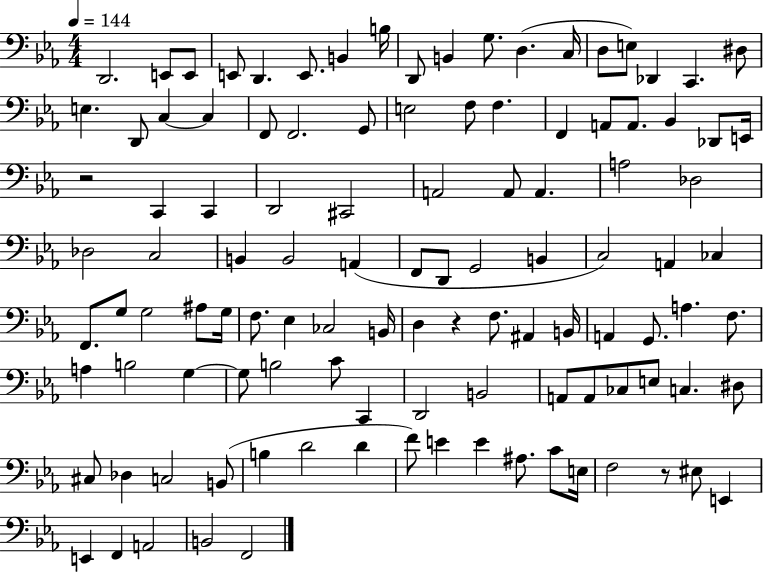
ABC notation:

X:1
T:
M:4/4
L:1/8
Q:1/4=144
K:Eb clef=bass
D,,6 =E,, =E,, | =E,, D,,3 =E,,3/2 =B,,2 =B,/2 | D,, =B,,2 G,3/2 (D,3 C,/2 | D, =E,) _D,,2 C,,3 ^D, |
=E,3 D,, C,2- C,2 | F,, F,,6 G,, | =E,4 F, F,3 | F,,2 =A,, =A,,3/2 B,,2 _D,, =E,,/2 |
z4 C,,2 C,,2 | D,,4 ^C,,4 | =A,,4 =A,, =A,,3 | =A,4 _D,4 |
_D,4 C,4 | =B,,2 =B,,4 (=A,,2 | F,, D,, G,,4 =B,,2 | C,4) =A,,2 _C,2 |
F,,3/2 G, G,4 ^A, G,/2 | F,3/2 E,2 _C,4 =B,,/2 | D,2 z2 F,3/2 ^A,,2 =B,,/2 | =A,,2 G,,3/2 =A,3 F,3/2 |
=A,2 =B,4 G,2- | G, =B,4 C C,,2 | D,,4 =B,,4 | =A,, =A,, _C, =E, =C,3 ^D, |
^C, _D,2 =C,4 (=B,, | =B,2 D4 D2 | F) =E2 =E2 ^A,3/2 C =E,/2 | F,4 z ^E, =E,,2 |
=E,,2 F,,2 =A,,4 | =B,,4 F,,4 |]